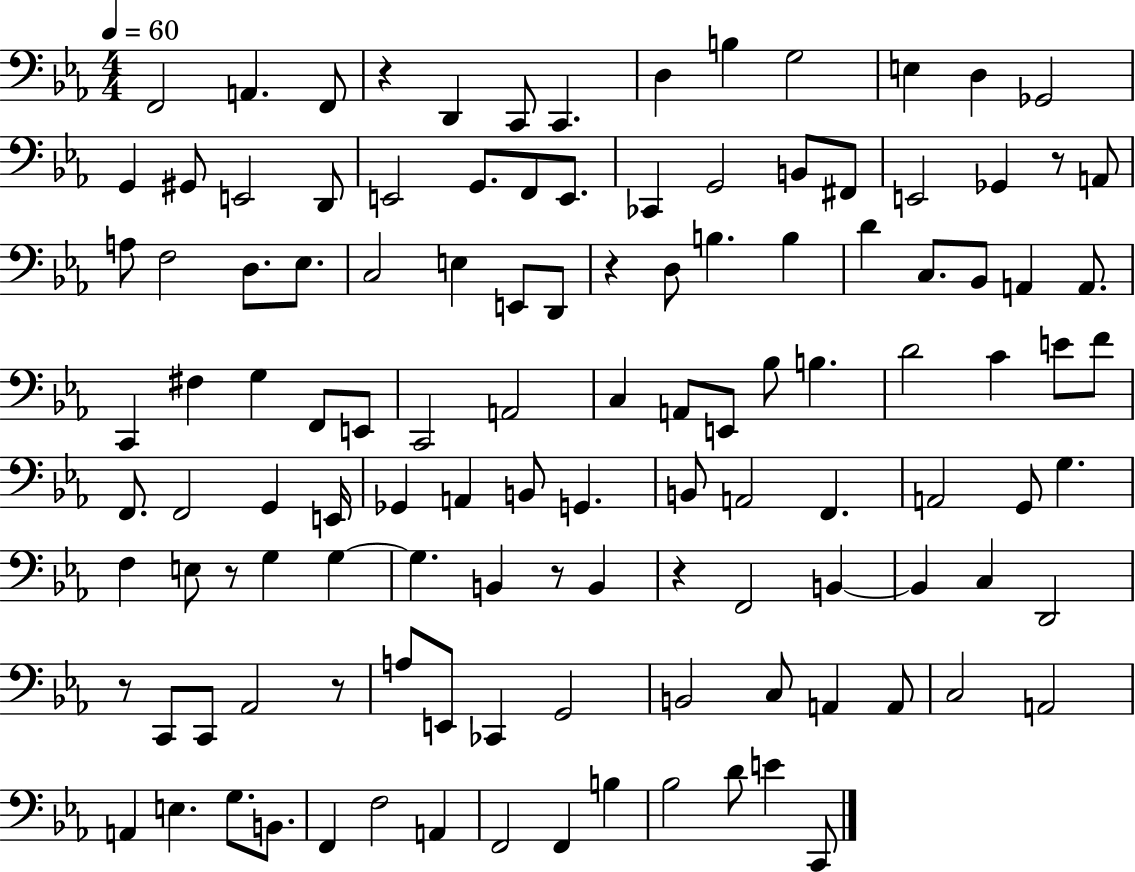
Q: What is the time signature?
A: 4/4